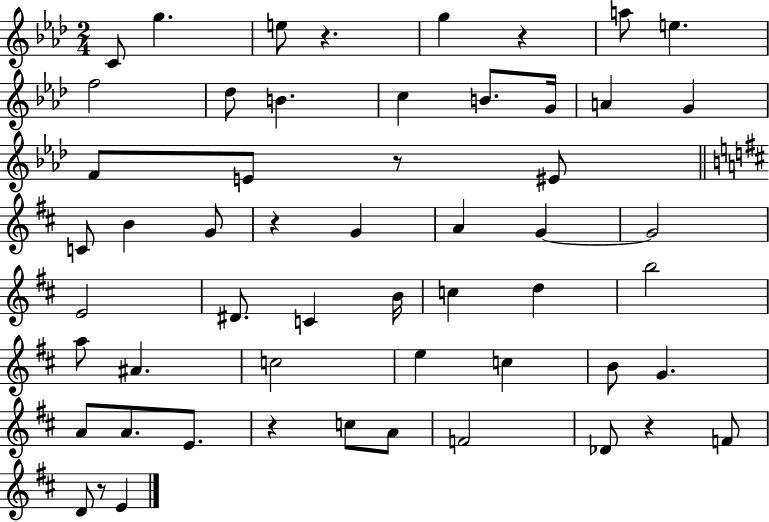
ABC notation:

X:1
T:
M:2/4
L:1/8
K:Ab
C g3 | =e z3 | g2 z2 | =a =e3 |
f4 | d =B3 | c2 =B3/2 G/2 | =A2 G2 |
F =E z ^E ||
K:Bm
=C B2 G | z2 G2 | A2 G2- | G4 |
E4 | ^D3/2 =C2 B/2 | =c2 d2 | b4 |
a ^A3 | =c4 | e2 =c2 | B G3 |
A A3/2 E3/2 | z2 =c A | =F4 | _D z2 =F |
D z E2 |]